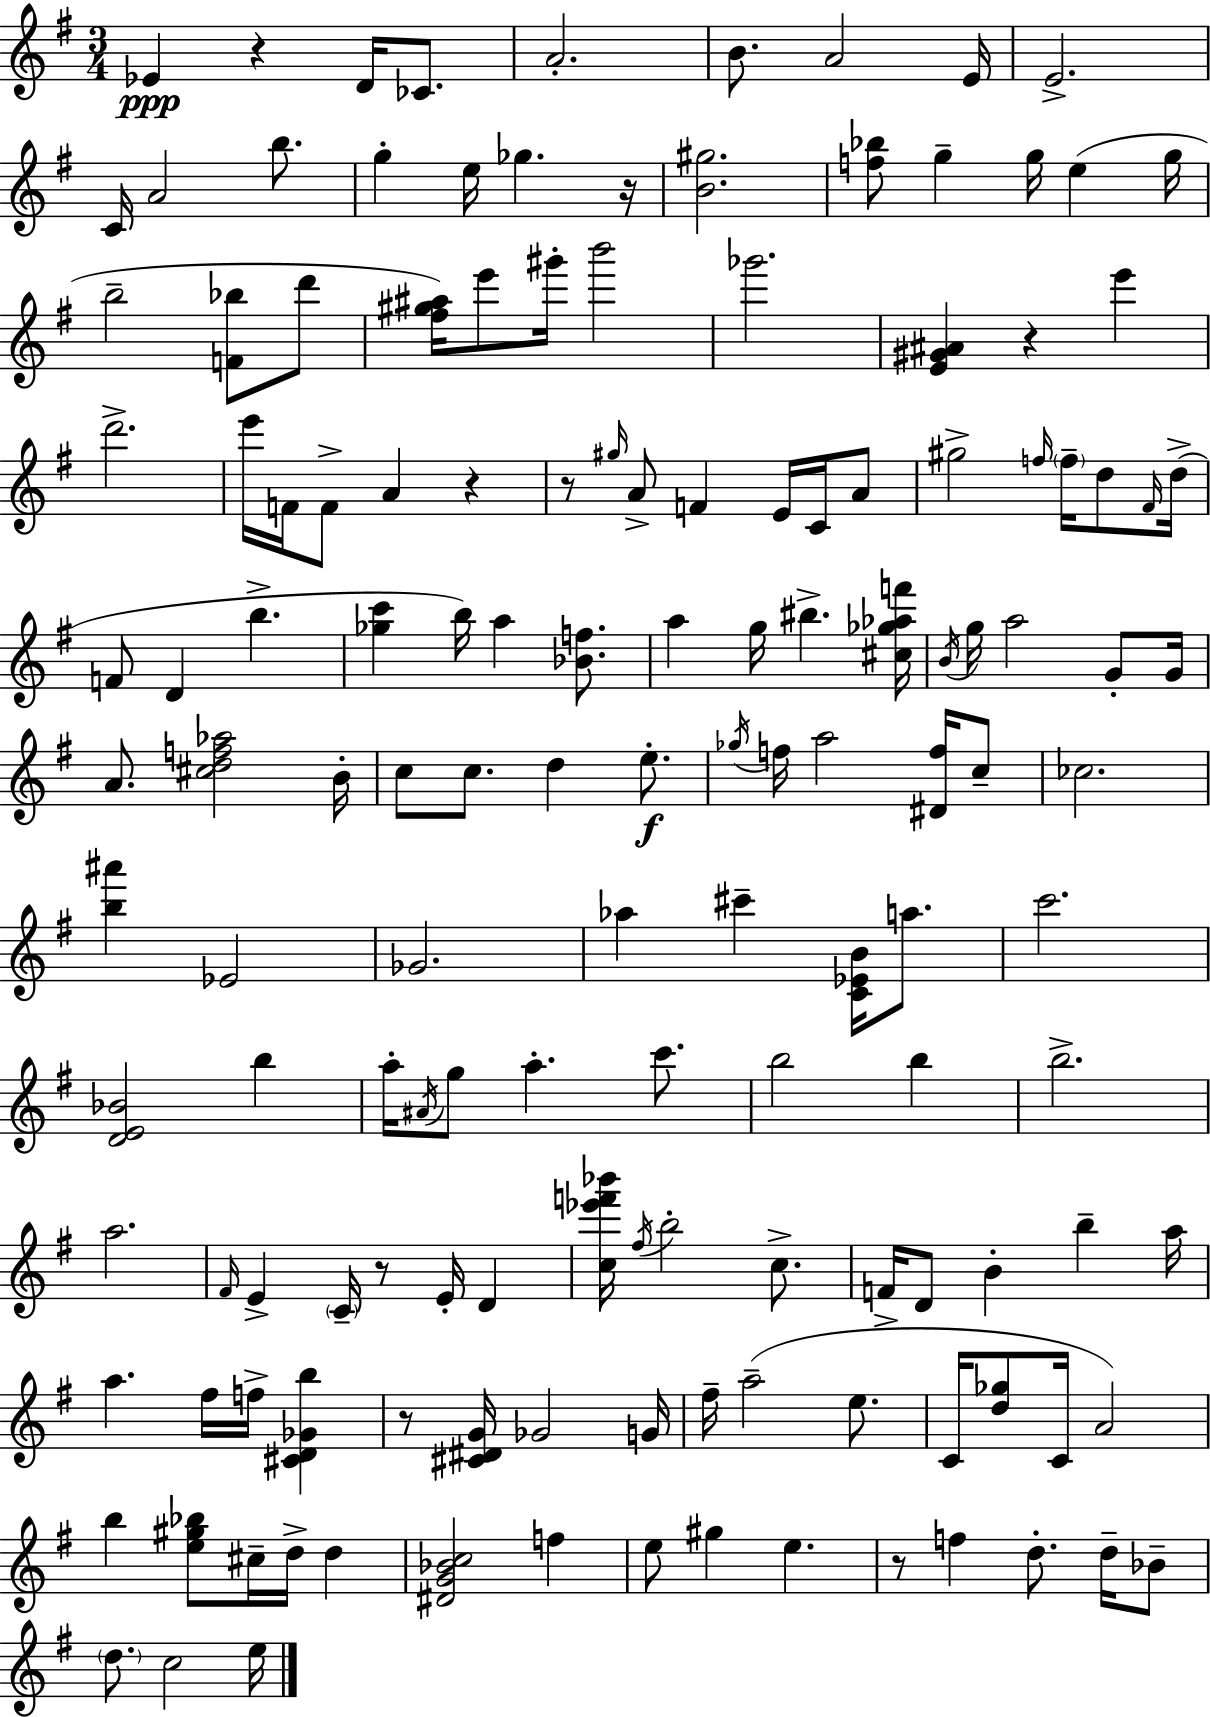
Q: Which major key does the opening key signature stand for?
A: G major